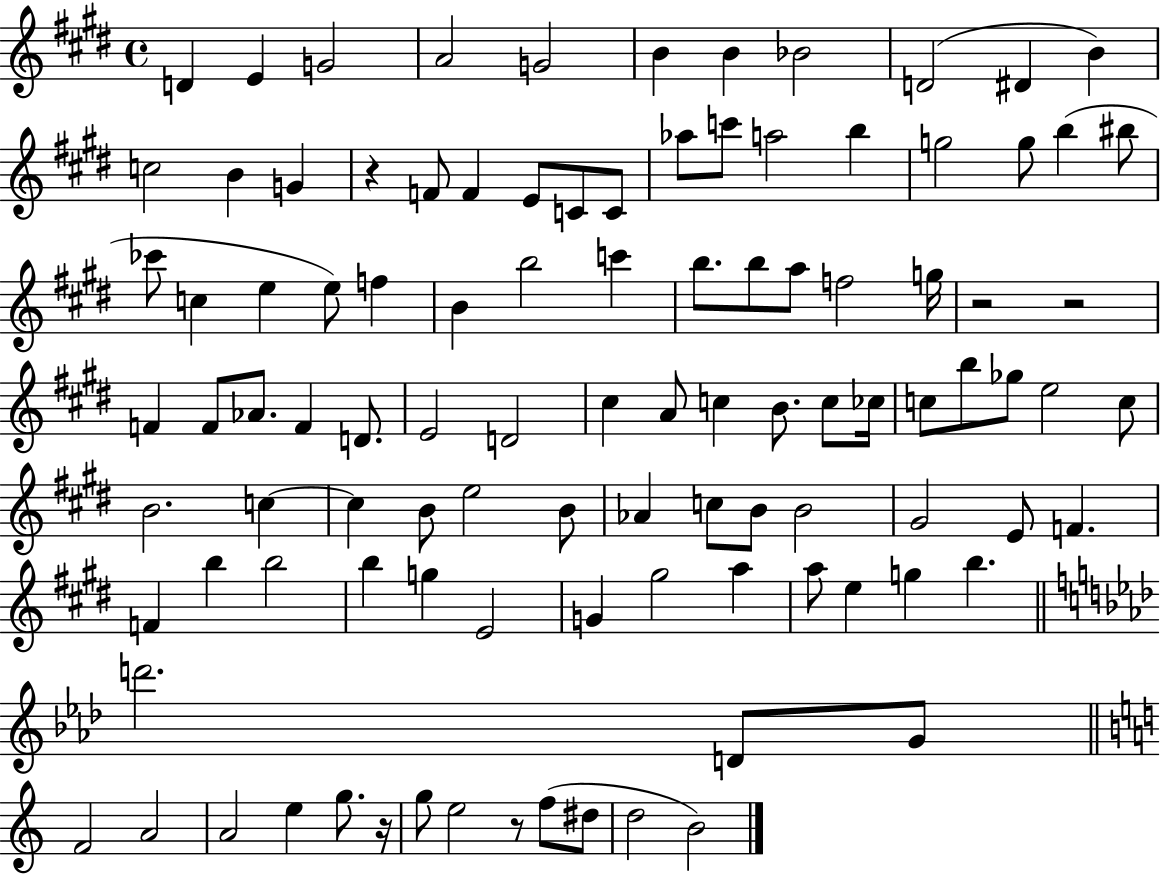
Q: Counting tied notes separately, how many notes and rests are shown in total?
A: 103